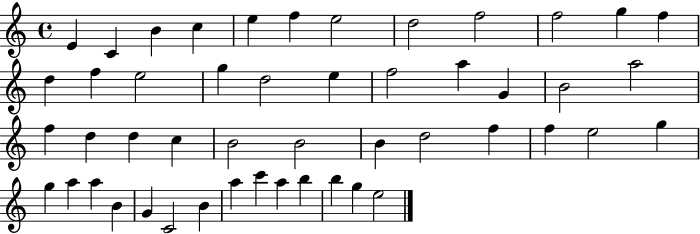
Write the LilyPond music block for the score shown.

{
  \clef treble
  \time 4/4
  \defaultTimeSignature
  \key c \major
  e'4 c'4 b'4 c''4 | e''4 f''4 e''2 | d''2 f''2 | f''2 g''4 f''4 | \break d''4 f''4 e''2 | g''4 d''2 e''4 | f''2 a''4 g'4 | b'2 a''2 | \break f''4 d''4 d''4 c''4 | b'2 b'2 | b'4 d''2 f''4 | f''4 e''2 g''4 | \break g''4 a''4 a''4 b'4 | g'4 c'2 b'4 | a''4 c'''4 a''4 b''4 | b''4 g''4 e''2 | \break \bar "|."
}